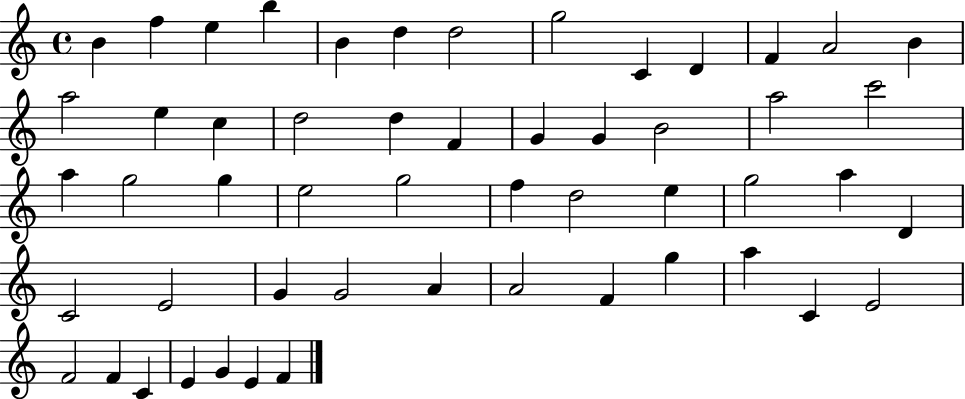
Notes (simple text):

B4/q F5/q E5/q B5/q B4/q D5/q D5/h G5/h C4/q D4/q F4/q A4/h B4/q A5/h E5/q C5/q D5/h D5/q F4/q G4/q G4/q B4/h A5/h C6/h A5/q G5/h G5/q E5/h G5/h F5/q D5/h E5/q G5/h A5/q D4/q C4/h E4/h G4/q G4/h A4/q A4/h F4/q G5/q A5/q C4/q E4/h F4/h F4/q C4/q E4/q G4/q E4/q F4/q